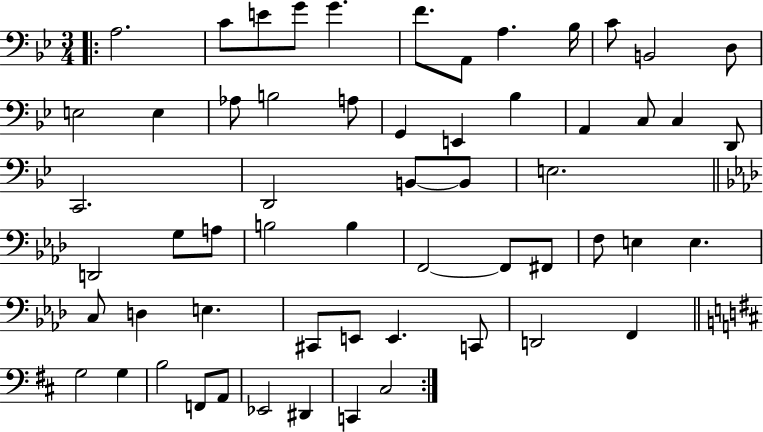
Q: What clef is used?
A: bass